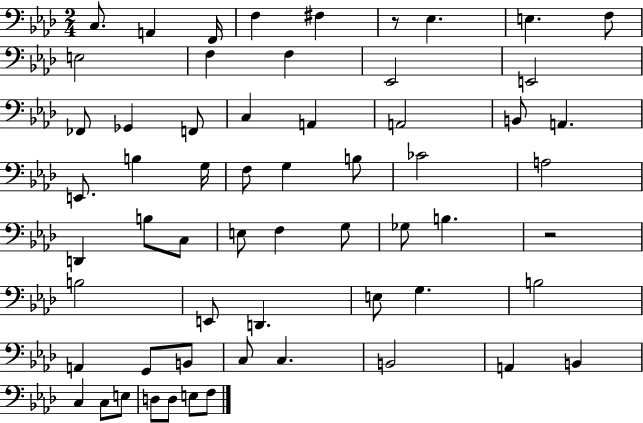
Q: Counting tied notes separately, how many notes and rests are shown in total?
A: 60